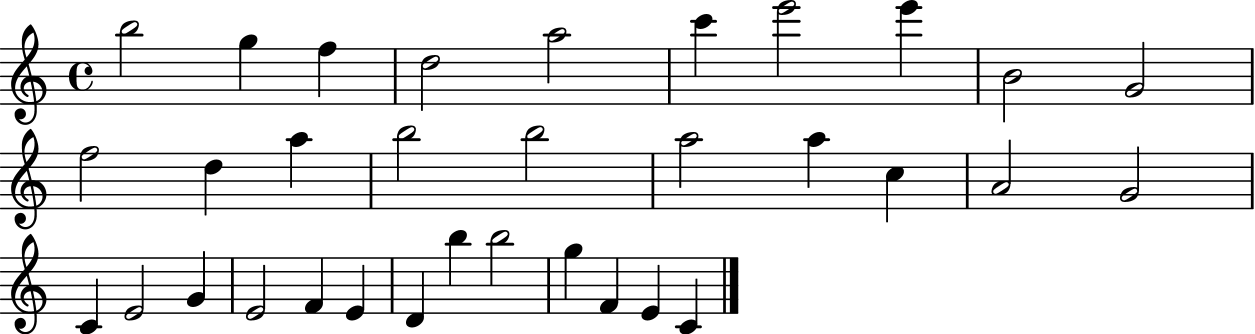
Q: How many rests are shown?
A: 0